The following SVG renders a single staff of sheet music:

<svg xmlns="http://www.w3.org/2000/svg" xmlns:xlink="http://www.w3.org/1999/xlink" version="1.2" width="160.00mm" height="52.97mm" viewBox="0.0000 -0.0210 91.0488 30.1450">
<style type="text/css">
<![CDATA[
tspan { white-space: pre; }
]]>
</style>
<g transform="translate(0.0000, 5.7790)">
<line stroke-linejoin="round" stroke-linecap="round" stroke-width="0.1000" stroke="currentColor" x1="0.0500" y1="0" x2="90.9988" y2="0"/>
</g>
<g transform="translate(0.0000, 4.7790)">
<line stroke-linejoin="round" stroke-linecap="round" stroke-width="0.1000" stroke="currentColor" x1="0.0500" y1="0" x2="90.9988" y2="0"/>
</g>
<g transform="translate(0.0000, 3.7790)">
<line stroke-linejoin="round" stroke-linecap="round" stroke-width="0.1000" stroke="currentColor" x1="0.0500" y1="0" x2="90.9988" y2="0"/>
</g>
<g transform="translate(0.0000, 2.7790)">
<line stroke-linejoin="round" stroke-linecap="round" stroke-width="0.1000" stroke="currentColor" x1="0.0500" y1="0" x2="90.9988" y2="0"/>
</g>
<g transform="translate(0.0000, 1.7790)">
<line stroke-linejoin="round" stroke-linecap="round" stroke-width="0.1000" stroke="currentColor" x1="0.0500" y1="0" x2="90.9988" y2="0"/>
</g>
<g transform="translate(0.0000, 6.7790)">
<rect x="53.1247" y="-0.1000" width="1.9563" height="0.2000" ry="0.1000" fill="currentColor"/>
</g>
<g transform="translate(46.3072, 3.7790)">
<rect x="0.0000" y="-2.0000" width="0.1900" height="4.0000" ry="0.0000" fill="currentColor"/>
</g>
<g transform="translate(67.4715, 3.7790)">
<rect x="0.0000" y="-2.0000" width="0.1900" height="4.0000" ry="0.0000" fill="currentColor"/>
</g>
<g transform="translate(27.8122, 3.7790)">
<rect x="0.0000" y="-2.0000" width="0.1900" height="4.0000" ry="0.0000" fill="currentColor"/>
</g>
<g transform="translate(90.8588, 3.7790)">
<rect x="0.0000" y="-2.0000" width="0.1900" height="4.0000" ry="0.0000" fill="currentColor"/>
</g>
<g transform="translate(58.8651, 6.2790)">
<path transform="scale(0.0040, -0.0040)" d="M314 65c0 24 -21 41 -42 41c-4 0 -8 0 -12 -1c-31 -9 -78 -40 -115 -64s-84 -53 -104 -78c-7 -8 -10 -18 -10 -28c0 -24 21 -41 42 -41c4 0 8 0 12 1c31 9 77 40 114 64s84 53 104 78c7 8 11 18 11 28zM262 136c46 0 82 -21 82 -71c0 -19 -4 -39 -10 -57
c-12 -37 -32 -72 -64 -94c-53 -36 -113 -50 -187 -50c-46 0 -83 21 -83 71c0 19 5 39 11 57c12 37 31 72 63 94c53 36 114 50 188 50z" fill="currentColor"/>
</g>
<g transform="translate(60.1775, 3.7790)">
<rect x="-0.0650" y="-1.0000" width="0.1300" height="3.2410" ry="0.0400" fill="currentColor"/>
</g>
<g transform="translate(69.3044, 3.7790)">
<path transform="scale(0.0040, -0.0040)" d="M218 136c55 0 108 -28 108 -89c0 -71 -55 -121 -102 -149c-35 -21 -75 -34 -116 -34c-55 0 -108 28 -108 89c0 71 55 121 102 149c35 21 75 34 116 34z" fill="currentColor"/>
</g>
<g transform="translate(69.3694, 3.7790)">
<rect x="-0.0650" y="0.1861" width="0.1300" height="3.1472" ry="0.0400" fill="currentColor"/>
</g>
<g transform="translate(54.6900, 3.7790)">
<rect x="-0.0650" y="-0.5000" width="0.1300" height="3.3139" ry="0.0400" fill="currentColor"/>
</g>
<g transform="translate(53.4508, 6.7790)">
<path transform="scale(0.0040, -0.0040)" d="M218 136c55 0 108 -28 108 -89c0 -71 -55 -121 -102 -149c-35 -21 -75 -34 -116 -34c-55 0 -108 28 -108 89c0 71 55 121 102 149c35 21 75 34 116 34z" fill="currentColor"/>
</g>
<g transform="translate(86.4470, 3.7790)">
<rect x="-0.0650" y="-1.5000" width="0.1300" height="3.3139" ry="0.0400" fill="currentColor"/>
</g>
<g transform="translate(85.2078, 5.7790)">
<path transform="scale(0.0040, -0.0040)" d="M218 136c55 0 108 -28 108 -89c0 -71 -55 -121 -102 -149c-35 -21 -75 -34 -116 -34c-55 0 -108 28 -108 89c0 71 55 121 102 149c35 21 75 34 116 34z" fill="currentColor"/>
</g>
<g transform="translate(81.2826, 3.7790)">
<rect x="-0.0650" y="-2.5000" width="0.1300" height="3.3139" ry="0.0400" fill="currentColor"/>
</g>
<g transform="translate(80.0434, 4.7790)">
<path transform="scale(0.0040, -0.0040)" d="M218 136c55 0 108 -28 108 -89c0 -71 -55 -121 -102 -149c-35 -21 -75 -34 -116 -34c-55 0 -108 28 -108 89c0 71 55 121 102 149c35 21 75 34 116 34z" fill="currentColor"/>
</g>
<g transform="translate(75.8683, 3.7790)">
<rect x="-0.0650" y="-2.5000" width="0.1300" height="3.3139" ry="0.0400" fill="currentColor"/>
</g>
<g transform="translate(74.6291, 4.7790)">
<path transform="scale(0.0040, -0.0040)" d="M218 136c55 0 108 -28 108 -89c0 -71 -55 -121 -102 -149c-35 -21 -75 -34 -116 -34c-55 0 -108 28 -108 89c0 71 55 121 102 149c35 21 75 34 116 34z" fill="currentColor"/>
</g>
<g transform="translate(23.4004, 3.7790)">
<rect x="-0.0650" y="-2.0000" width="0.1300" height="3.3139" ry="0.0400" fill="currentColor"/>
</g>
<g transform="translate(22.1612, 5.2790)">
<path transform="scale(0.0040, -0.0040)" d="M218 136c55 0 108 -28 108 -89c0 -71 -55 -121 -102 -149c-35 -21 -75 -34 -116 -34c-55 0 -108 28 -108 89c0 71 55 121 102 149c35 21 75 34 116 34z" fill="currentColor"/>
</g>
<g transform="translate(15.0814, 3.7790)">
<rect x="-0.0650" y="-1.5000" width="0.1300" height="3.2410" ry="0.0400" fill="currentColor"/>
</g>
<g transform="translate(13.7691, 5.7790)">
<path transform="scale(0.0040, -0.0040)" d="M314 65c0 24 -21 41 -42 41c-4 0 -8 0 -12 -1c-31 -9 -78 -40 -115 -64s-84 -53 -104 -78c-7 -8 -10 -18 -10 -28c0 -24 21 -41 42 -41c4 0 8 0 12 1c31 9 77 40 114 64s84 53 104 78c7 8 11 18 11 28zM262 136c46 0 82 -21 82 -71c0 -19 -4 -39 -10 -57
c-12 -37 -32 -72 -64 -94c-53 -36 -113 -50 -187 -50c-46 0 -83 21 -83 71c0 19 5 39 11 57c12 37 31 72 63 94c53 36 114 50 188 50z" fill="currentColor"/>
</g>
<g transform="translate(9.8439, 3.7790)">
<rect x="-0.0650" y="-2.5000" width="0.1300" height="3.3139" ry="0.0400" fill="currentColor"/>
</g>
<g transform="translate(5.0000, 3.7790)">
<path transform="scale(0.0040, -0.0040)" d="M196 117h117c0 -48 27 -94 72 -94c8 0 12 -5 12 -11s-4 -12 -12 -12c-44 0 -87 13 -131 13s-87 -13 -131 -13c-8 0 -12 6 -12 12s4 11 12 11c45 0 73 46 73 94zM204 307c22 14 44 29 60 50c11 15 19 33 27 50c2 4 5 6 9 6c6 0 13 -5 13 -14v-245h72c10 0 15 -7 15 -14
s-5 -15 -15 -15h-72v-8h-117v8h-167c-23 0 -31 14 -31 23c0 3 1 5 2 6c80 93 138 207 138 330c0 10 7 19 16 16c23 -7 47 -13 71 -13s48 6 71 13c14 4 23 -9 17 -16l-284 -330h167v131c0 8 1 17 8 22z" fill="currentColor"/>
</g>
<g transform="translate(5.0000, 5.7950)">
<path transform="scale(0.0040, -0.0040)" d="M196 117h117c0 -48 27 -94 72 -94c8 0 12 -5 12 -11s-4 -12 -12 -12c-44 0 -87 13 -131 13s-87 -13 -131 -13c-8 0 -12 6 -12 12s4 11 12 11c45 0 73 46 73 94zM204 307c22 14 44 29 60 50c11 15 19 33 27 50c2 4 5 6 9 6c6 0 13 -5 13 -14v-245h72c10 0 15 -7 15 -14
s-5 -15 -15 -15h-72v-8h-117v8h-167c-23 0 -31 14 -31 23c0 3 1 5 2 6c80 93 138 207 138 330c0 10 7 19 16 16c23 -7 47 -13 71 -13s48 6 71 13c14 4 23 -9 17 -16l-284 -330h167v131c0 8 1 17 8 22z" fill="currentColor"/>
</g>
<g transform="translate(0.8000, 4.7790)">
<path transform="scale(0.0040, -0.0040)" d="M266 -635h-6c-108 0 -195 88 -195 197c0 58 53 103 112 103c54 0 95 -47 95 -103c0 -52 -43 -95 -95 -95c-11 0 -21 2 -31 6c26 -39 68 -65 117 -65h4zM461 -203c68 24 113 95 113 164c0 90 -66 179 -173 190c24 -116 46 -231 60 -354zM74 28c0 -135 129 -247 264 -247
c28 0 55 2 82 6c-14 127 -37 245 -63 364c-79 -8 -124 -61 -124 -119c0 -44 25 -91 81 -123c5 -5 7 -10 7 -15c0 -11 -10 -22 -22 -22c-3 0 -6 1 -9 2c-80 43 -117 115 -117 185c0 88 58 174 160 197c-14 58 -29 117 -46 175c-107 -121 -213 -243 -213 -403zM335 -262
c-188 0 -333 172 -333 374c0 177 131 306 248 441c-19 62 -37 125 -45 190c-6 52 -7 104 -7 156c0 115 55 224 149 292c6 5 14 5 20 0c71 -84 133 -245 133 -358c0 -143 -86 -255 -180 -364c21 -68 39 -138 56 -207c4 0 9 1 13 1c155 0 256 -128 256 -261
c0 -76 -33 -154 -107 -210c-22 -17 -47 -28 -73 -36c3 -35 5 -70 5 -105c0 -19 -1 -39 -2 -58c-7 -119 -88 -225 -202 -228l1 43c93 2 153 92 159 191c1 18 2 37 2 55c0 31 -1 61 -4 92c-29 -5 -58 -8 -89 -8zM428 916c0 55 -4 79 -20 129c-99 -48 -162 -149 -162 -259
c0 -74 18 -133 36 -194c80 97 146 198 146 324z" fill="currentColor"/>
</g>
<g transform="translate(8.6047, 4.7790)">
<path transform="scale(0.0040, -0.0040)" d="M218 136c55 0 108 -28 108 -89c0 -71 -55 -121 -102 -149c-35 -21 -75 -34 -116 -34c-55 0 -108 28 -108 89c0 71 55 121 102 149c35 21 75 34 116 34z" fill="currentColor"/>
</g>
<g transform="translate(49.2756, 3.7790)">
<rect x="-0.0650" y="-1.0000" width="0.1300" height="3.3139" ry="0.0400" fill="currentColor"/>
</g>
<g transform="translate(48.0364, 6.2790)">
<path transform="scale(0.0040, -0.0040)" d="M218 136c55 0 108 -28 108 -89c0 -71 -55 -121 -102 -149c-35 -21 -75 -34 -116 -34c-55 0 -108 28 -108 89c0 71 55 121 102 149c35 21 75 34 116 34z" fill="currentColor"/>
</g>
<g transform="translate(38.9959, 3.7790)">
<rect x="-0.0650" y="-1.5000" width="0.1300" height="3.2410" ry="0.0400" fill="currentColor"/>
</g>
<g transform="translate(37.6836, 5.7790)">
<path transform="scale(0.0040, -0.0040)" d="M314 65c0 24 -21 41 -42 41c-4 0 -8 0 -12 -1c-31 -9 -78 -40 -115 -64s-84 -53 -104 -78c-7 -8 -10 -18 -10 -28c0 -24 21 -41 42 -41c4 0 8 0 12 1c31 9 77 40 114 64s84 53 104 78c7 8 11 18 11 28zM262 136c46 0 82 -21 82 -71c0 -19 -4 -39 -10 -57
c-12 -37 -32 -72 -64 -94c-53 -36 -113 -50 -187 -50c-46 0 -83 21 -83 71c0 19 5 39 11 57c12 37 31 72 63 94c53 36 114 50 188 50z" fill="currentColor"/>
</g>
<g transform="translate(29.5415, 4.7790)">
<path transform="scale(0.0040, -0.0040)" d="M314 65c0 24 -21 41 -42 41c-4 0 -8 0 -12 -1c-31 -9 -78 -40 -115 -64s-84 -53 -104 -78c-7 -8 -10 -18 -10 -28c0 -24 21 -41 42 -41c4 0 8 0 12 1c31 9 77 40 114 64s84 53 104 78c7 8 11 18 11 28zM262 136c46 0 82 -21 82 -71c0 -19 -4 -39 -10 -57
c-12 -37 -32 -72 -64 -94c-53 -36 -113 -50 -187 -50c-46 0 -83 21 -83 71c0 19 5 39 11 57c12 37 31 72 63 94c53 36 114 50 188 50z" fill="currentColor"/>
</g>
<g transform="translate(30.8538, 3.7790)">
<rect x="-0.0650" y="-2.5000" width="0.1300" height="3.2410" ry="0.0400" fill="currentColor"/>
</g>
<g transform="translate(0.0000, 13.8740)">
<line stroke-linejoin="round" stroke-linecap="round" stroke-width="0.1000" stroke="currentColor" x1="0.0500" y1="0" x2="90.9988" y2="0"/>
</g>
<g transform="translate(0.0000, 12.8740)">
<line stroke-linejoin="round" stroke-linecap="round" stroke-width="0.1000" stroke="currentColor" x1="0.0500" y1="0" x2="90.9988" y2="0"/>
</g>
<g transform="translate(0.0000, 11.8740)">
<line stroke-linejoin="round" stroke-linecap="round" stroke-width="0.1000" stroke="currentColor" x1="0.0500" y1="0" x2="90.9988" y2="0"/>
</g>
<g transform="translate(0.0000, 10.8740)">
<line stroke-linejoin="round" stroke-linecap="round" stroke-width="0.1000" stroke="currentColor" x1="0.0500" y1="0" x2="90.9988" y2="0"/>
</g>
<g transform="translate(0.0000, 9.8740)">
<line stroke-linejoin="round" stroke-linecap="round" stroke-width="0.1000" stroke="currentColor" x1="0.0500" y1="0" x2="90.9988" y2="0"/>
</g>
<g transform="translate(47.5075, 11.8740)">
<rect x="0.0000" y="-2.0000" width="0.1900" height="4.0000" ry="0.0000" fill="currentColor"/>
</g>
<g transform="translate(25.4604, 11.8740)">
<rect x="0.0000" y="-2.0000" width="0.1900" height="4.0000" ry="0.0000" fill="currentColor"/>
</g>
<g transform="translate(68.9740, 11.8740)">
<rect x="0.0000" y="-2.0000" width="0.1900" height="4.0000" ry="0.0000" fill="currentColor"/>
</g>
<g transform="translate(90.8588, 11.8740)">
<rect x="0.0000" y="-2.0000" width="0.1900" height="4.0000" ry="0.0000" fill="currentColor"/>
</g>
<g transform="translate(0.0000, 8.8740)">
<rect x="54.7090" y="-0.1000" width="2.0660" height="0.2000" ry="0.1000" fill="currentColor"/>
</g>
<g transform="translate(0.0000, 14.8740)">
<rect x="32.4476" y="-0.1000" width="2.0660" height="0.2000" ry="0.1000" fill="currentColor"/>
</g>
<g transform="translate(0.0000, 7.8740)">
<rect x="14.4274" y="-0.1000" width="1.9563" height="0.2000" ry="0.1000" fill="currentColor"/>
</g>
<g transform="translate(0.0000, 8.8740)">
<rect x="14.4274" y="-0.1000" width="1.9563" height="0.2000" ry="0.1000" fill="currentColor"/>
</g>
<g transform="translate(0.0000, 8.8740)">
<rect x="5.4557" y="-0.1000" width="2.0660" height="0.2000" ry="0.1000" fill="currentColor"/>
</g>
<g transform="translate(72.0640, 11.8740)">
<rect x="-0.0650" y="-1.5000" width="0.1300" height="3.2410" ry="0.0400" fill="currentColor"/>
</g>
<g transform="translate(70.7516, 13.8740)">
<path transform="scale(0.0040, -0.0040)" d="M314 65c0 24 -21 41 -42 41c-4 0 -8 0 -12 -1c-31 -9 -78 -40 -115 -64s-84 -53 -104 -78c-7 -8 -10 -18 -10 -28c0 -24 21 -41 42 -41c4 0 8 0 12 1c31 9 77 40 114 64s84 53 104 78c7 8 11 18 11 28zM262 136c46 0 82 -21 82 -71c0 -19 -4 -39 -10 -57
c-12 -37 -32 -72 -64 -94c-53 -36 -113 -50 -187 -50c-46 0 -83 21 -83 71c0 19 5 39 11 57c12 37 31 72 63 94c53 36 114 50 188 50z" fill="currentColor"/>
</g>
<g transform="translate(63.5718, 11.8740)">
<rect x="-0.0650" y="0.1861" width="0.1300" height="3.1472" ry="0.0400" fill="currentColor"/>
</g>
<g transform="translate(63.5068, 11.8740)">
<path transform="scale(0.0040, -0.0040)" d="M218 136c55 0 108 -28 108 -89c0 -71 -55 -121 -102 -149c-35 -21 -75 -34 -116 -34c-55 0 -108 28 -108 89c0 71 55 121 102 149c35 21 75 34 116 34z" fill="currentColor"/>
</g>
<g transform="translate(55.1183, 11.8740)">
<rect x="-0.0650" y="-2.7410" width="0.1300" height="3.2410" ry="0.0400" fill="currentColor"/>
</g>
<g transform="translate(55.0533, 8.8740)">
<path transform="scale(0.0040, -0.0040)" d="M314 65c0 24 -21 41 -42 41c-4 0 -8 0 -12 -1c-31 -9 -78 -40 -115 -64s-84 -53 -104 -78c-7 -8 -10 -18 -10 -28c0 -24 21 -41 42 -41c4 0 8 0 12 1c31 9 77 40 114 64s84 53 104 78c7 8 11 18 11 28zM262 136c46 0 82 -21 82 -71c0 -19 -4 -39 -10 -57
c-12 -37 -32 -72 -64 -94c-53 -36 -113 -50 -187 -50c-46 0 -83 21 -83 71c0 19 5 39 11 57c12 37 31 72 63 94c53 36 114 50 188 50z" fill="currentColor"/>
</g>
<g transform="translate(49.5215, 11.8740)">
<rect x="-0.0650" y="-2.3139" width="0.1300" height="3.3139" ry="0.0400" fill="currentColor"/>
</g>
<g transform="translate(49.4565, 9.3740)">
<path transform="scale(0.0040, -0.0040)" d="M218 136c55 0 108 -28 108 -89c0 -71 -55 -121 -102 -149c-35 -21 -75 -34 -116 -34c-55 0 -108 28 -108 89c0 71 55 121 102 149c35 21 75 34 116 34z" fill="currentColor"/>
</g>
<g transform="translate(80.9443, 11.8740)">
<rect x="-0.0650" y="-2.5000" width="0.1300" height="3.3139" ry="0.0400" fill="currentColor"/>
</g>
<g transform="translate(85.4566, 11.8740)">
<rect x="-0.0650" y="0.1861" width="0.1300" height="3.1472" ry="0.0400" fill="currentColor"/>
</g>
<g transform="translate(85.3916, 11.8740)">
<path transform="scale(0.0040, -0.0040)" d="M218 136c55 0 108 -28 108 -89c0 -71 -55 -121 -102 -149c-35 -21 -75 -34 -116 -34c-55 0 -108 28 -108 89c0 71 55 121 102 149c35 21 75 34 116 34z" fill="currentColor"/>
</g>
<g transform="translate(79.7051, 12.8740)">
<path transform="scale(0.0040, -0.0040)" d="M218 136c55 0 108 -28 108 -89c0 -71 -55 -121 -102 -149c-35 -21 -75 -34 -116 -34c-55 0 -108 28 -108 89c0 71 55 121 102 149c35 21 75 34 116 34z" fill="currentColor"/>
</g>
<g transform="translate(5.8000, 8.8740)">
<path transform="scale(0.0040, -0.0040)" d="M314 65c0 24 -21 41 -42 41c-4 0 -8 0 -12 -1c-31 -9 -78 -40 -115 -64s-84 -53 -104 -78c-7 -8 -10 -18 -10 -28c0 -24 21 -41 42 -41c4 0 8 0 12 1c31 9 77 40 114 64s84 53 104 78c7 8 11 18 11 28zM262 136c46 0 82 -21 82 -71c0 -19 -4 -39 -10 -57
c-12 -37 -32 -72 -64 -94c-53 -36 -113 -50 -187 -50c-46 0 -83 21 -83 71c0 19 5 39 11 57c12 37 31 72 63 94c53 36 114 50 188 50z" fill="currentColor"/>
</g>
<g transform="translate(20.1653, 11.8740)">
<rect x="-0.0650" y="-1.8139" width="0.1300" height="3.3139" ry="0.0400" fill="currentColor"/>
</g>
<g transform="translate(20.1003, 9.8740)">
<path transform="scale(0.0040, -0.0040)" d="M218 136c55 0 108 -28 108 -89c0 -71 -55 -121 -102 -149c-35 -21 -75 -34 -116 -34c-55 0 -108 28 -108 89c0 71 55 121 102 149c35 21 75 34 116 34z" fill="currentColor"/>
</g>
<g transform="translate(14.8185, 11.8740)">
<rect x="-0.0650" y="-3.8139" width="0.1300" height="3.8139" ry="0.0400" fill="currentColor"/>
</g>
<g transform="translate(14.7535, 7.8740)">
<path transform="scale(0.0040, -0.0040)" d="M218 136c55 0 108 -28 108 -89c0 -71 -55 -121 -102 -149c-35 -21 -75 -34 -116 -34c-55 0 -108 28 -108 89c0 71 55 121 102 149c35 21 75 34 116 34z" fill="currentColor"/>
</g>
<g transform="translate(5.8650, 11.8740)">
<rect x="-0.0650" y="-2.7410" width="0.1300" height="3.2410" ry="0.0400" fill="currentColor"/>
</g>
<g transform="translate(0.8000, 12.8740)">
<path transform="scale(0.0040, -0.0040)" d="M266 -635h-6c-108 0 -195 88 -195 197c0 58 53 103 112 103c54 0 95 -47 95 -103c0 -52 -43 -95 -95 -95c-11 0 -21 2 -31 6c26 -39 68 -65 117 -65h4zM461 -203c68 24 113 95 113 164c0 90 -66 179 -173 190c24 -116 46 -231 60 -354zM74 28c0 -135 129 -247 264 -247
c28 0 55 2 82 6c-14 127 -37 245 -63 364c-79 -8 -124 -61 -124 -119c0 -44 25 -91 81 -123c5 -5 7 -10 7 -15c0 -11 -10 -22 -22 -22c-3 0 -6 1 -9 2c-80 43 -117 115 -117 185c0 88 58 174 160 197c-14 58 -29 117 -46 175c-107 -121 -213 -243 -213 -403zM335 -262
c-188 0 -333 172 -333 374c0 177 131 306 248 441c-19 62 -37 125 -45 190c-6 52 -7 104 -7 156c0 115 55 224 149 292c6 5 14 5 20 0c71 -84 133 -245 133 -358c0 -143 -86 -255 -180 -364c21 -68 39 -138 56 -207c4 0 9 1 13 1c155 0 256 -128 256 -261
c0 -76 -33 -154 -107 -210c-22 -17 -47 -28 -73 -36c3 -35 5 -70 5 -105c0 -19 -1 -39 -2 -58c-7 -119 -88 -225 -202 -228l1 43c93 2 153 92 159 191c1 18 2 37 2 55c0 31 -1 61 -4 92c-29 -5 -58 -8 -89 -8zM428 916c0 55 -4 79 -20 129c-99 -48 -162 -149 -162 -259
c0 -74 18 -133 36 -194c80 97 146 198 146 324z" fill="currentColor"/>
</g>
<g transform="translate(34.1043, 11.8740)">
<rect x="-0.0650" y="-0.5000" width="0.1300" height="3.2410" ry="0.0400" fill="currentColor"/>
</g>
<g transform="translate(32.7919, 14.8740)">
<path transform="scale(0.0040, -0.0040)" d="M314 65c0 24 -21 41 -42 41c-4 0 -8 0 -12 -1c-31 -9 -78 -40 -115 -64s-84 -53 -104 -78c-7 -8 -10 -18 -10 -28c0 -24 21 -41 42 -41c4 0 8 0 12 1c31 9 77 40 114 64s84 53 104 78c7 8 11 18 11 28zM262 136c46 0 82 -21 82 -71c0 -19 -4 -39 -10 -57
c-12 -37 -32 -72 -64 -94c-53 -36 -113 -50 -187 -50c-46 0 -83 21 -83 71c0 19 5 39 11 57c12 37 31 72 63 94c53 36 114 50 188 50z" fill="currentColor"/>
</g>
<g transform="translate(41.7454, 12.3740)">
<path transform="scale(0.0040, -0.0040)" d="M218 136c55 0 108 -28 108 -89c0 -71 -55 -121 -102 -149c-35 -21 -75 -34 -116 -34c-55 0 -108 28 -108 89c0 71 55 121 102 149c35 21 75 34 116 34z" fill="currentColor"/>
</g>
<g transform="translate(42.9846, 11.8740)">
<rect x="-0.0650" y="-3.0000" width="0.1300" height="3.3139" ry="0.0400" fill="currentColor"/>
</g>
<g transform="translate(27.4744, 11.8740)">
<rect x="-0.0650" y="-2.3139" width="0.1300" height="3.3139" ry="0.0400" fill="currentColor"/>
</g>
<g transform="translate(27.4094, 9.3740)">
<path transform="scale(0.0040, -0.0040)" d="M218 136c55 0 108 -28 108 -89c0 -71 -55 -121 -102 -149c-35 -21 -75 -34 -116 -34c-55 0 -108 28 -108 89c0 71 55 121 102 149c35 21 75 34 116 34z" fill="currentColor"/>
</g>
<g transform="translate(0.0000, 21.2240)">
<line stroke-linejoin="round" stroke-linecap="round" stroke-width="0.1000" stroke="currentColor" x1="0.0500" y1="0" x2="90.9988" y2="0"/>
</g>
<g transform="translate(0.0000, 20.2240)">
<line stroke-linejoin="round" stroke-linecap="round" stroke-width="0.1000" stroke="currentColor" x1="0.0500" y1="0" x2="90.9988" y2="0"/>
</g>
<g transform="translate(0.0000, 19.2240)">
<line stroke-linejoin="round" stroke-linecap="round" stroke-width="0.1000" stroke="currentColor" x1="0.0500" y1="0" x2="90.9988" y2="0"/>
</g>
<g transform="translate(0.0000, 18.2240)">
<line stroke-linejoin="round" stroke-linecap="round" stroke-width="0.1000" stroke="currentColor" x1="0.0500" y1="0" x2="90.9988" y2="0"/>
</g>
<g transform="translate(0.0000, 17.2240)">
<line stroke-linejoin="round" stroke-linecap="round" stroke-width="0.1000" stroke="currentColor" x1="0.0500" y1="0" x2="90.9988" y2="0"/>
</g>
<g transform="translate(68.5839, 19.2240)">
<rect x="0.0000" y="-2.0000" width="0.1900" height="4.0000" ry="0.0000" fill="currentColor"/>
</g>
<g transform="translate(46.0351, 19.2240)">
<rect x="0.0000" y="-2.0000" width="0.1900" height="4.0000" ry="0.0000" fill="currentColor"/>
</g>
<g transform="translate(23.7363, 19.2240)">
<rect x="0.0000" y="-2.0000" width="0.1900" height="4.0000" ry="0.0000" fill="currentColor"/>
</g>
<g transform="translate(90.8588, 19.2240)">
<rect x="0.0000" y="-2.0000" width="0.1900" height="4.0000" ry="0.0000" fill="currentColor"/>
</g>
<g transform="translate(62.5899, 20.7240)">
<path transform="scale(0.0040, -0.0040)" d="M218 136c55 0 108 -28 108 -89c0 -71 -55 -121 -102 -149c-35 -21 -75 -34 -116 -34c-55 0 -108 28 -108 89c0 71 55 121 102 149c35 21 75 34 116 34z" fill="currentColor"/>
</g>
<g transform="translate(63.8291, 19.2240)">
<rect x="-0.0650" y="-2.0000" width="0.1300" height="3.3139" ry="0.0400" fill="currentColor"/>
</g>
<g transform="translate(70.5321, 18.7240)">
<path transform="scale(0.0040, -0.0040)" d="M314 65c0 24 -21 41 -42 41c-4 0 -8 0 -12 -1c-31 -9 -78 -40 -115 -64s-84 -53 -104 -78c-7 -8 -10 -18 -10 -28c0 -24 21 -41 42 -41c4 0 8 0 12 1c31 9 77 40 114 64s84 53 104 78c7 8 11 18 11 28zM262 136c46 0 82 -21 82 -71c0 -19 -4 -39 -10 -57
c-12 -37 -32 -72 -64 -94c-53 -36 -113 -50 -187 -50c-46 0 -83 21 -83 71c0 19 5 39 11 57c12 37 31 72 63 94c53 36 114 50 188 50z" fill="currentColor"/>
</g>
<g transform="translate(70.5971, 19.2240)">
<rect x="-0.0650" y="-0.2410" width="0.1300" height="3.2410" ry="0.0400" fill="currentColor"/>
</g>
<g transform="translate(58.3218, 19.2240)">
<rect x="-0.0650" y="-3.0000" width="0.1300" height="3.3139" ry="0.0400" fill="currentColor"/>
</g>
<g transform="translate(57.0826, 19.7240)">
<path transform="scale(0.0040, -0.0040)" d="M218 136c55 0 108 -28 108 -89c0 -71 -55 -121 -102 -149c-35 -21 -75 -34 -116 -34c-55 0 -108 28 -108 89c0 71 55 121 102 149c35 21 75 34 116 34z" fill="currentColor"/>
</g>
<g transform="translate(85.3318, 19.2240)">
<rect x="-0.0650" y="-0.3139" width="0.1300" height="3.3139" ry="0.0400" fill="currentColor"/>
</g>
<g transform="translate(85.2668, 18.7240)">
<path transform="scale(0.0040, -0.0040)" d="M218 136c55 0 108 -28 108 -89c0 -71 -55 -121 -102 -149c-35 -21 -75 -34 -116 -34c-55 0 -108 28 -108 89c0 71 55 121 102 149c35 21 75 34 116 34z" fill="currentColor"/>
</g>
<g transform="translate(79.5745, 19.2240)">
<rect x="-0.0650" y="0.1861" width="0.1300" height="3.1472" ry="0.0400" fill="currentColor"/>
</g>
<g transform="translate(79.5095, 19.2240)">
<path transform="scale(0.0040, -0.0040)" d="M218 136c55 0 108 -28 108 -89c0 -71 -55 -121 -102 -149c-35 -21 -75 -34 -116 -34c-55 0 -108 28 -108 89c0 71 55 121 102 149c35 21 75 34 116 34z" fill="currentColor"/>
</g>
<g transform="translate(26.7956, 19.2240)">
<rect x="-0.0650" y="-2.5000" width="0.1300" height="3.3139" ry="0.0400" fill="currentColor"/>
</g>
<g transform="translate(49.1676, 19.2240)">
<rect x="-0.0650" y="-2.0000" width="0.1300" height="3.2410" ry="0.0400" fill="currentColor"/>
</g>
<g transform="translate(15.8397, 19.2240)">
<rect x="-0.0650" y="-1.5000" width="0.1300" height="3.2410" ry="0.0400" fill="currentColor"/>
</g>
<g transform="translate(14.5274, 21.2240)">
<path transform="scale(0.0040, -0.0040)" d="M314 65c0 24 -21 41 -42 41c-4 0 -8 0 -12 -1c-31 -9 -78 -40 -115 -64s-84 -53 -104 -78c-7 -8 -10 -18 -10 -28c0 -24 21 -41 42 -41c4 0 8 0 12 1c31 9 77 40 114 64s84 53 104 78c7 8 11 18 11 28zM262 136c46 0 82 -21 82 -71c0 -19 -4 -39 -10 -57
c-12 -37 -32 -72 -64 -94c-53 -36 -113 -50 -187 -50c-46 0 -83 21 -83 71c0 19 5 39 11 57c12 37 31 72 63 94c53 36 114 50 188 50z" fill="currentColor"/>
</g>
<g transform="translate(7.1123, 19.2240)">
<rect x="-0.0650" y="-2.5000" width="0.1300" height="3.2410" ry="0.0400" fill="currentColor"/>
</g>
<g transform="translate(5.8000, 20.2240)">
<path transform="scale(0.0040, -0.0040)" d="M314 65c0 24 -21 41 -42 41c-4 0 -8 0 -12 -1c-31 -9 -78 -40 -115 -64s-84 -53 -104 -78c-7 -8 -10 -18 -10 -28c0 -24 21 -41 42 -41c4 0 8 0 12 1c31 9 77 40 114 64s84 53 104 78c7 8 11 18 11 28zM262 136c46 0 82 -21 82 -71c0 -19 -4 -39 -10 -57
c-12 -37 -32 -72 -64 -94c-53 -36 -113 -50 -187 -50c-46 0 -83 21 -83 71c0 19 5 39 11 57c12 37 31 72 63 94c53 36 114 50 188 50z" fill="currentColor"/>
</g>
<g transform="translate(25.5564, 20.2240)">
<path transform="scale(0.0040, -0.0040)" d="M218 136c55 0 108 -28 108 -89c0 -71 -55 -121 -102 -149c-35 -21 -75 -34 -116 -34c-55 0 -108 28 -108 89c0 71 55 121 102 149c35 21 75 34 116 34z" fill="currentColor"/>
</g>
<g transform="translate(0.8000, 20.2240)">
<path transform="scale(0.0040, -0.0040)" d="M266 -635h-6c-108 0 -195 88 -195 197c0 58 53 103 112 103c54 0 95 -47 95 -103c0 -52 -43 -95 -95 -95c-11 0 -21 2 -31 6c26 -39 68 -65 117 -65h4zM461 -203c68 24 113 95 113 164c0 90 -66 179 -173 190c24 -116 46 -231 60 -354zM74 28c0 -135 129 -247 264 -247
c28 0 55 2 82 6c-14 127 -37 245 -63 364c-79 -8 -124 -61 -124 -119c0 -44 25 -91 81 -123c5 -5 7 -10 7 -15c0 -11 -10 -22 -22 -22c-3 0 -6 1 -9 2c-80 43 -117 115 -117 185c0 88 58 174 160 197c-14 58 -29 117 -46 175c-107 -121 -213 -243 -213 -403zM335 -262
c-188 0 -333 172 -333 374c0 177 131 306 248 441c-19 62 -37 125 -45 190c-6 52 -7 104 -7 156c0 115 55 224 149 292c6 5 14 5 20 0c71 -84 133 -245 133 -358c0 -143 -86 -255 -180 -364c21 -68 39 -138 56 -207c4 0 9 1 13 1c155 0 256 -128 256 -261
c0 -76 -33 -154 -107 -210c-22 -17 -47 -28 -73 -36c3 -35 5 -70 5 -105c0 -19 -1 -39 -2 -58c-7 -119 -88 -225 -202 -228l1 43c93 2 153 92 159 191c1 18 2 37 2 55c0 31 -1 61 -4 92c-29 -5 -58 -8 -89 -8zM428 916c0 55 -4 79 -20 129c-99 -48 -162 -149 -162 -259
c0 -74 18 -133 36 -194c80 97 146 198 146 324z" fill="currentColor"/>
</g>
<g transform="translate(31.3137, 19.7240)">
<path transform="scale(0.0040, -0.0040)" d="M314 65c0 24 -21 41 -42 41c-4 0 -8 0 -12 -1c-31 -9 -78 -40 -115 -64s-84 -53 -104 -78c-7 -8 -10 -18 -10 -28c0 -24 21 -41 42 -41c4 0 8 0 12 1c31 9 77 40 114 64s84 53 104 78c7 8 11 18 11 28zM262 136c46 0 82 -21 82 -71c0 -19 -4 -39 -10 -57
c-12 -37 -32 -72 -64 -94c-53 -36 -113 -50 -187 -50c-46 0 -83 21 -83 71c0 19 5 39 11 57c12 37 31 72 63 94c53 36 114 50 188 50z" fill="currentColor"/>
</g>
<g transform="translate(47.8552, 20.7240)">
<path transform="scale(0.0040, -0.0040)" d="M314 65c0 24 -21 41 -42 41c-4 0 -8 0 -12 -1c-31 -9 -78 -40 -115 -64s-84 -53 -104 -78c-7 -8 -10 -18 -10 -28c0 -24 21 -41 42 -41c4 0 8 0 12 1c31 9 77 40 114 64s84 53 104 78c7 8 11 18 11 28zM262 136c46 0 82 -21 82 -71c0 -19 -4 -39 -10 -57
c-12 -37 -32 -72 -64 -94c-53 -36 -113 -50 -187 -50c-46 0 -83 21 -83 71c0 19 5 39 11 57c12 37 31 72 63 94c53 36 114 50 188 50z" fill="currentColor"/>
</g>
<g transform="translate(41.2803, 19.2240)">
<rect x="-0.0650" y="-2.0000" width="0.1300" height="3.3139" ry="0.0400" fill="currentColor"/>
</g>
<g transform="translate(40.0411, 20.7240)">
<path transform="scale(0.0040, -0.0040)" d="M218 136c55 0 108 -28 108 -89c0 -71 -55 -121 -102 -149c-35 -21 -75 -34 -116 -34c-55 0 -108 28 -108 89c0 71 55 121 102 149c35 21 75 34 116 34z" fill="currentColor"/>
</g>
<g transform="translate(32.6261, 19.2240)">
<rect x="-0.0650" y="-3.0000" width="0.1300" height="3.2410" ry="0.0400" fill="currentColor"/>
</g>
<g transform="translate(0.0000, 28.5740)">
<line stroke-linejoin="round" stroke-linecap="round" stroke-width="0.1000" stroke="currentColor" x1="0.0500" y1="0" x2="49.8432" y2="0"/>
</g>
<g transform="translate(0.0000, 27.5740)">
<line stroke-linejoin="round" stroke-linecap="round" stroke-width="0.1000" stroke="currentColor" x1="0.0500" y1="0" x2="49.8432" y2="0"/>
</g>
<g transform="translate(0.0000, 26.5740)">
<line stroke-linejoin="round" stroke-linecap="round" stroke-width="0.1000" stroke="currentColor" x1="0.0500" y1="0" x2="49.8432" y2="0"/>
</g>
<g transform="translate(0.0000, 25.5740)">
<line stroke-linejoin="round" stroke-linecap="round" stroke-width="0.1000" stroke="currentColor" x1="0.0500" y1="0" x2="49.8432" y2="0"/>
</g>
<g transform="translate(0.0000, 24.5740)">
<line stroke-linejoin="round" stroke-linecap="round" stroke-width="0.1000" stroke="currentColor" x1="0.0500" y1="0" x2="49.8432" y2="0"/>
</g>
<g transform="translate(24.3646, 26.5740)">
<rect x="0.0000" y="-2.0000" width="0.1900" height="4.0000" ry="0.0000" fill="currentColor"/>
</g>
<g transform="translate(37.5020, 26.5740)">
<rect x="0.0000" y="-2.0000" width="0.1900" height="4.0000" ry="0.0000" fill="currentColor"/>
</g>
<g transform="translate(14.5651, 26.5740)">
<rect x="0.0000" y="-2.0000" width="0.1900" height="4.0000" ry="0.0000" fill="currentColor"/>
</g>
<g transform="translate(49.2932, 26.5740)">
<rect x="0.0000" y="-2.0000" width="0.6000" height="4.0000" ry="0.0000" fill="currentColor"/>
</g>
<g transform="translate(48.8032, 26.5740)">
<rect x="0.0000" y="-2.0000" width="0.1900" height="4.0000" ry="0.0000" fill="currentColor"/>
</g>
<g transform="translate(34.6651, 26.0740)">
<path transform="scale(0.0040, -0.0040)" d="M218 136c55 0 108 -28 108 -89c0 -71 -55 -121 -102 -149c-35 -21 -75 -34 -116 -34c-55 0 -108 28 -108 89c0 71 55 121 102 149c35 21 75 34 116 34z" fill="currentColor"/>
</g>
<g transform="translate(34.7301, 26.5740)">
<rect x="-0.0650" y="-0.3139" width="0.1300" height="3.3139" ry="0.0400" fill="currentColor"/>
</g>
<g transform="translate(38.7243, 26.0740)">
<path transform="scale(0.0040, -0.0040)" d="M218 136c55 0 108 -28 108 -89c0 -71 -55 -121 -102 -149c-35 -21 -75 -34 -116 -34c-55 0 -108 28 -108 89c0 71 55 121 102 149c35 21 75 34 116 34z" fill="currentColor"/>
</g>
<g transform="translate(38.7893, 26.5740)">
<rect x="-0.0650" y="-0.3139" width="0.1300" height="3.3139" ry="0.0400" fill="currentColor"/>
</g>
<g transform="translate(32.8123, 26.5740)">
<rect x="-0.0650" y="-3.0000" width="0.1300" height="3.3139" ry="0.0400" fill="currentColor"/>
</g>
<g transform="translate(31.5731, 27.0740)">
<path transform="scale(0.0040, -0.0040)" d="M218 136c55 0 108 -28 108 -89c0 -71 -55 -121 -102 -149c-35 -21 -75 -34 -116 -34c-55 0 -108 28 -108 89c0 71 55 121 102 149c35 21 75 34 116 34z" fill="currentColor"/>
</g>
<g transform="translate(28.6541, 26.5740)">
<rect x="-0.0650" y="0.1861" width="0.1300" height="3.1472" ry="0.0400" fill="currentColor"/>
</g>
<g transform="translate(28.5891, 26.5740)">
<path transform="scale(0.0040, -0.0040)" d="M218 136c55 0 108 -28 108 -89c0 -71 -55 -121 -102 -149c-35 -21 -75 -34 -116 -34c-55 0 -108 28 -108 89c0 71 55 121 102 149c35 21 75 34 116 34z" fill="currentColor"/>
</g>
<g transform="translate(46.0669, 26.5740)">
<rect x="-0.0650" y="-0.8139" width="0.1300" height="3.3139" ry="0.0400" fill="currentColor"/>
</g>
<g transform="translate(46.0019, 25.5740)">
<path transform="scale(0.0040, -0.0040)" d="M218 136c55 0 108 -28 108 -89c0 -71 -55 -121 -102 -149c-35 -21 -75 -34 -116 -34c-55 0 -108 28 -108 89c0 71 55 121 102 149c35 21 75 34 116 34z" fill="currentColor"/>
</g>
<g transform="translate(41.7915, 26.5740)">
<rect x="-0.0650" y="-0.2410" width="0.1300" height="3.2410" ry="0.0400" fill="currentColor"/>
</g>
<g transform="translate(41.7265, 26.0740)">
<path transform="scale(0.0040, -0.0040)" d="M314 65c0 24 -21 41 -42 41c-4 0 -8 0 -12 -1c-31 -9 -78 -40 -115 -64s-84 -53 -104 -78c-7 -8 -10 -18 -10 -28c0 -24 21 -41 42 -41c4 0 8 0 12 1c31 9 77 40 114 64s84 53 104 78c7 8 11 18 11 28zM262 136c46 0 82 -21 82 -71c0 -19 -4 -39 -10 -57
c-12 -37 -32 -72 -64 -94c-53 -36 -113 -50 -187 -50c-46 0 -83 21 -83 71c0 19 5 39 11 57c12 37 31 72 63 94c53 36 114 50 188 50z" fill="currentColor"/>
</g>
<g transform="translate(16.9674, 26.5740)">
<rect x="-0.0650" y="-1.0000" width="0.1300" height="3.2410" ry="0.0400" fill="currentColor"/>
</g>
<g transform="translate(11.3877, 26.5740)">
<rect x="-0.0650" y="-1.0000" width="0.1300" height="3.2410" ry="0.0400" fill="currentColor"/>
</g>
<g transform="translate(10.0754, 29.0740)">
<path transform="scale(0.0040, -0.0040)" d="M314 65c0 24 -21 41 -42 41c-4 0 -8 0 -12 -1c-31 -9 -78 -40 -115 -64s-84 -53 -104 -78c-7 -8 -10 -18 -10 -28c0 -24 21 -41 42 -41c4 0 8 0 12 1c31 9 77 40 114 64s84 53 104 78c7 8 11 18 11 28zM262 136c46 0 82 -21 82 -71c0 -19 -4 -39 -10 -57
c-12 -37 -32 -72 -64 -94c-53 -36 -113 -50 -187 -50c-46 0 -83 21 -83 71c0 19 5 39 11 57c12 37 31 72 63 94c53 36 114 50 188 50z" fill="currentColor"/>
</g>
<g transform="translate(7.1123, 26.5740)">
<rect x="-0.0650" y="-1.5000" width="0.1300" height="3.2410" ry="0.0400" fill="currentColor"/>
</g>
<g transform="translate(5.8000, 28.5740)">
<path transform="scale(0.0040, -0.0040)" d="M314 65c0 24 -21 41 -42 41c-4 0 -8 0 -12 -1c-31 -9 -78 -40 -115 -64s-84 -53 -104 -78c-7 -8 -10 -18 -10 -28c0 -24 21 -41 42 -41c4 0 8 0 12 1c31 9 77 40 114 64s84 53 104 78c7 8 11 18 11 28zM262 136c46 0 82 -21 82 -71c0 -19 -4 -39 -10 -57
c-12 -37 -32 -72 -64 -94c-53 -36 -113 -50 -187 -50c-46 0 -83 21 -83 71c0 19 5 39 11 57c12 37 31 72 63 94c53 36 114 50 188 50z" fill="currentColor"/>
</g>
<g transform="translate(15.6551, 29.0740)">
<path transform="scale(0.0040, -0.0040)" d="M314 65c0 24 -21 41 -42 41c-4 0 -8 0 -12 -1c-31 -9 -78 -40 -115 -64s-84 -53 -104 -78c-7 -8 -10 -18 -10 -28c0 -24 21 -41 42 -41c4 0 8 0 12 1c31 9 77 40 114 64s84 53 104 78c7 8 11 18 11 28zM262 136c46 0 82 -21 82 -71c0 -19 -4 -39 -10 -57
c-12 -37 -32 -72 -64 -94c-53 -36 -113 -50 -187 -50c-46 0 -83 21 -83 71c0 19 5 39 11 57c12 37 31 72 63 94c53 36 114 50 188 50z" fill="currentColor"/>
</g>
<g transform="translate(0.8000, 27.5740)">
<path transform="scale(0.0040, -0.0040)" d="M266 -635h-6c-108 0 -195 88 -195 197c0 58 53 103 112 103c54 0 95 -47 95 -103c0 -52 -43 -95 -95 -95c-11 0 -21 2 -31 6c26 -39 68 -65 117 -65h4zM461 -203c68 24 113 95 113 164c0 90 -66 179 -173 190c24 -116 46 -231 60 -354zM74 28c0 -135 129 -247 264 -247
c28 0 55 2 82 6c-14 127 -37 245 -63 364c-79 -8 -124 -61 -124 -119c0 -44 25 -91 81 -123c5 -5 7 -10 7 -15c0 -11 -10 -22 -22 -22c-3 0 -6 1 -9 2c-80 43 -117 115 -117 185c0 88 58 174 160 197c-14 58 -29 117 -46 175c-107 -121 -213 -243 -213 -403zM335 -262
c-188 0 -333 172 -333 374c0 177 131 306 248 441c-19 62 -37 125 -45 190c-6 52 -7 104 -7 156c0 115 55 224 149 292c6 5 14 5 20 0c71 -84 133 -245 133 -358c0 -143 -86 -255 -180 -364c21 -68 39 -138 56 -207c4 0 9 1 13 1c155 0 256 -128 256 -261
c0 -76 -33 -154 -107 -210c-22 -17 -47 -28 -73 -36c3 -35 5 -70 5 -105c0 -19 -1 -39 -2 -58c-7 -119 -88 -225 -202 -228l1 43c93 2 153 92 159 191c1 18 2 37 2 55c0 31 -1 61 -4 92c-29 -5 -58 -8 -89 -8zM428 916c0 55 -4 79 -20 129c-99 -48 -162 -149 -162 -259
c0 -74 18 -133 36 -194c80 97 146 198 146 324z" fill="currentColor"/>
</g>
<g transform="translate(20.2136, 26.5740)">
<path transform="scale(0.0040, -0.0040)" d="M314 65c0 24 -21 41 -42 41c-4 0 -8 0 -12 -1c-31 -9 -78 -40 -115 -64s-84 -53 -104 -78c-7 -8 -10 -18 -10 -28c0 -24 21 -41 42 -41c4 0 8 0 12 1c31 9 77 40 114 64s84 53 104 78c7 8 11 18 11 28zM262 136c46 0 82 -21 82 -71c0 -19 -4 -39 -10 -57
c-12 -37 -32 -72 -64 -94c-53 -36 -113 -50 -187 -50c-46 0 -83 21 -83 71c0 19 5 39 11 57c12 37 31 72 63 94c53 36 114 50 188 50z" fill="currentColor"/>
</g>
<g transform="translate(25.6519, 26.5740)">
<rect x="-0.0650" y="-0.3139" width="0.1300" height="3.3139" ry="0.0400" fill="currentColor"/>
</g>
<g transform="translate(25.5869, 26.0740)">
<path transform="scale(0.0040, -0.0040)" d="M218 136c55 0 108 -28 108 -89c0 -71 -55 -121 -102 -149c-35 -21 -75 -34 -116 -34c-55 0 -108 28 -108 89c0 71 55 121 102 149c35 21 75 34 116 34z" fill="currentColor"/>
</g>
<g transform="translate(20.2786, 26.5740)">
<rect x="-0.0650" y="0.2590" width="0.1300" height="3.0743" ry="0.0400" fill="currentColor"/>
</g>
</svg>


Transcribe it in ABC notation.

X:1
T:
M:4/4
L:1/8
K:C
G2 E4 F2 | G4 E4 | D2 C2 D4 | B2 G2 G2 E2 |
a4 c'2 f2 | g2 C4 A2 | g2 a4 B2 | E4 G2 B2 |
G4 E4 | G2 A4 F2 | F4 A2 F2 | c4 B2 c2 |
E4 D4 | D4 B4 | c2 B2 A2 c2 | c2 c4 d2 |]